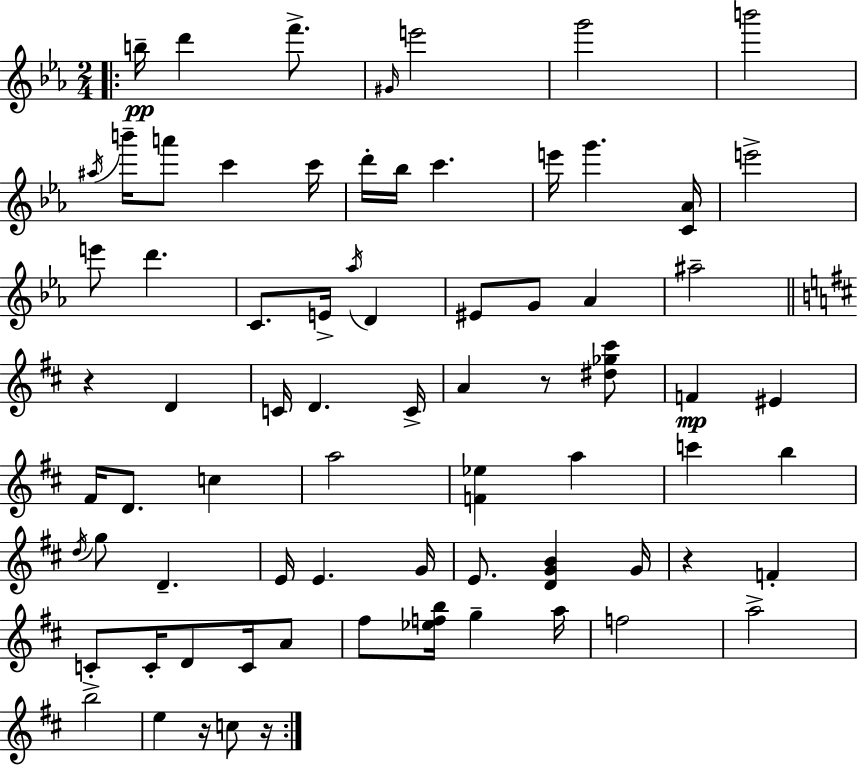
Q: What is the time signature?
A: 2/4